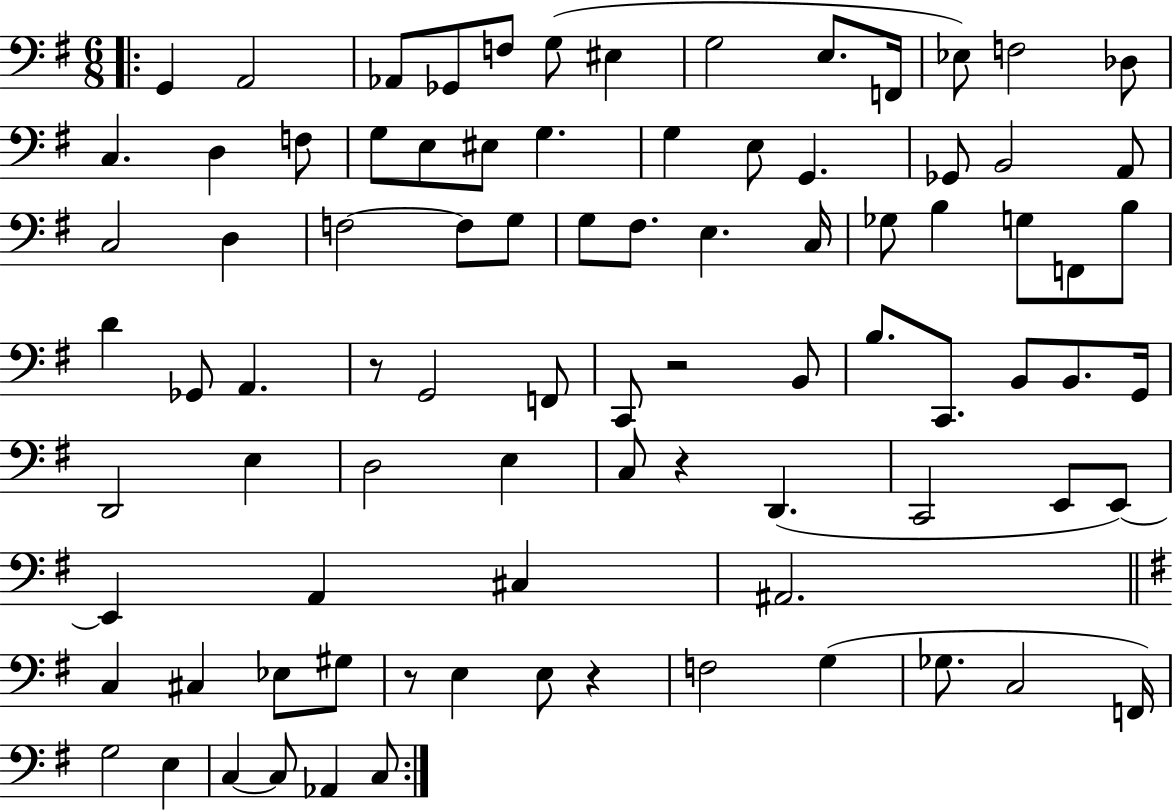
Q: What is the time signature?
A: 6/8